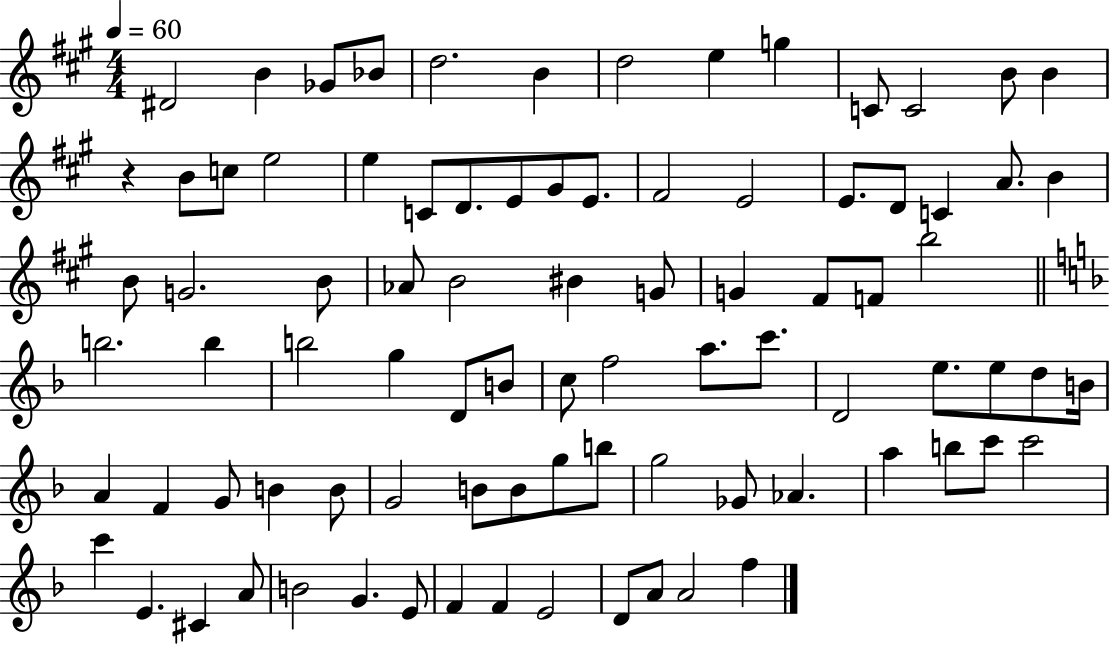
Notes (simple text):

D#4/h B4/q Gb4/e Bb4/e D5/h. B4/q D5/h E5/q G5/q C4/e C4/h B4/e B4/q R/q B4/e C5/e E5/h E5/q C4/e D4/e. E4/e G#4/e E4/e. F#4/h E4/h E4/e. D4/e C4/q A4/e. B4/q B4/e G4/h. B4/e Ab4/e B4/h B#4/q G4/e G4/q F#4/e F4/e B5/h B5/h. B5/q B5/h G5/q D4/e B4/e C5/e F5/h A5/e. C6/e. D4/h E5/e. E5/e D5/e B4/s A4/q F4/q G4/e B4/q B4/e G4/h B4/e B4/e G5/e B5/e G5/h Gb4/e Ab4/q. A5/q B5/e C6/e C6/h C6/q E4/q. C#4/q A4/e B4/h G4/q. E4/e F4/q F4/q E4/h D4/e A4/e A4/h F5/q